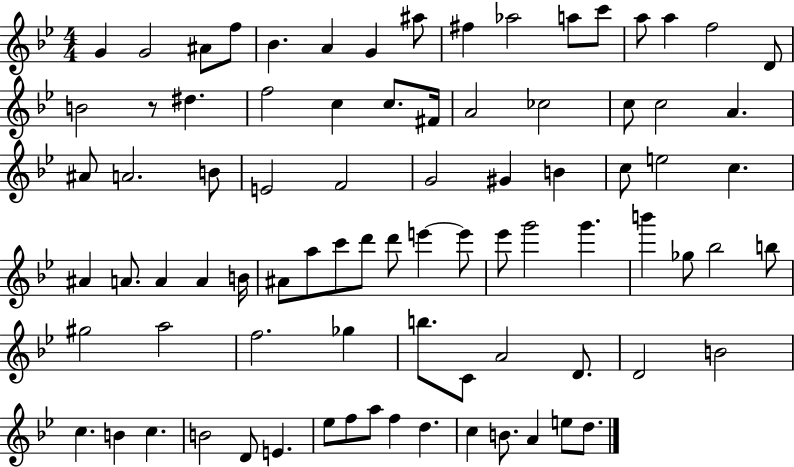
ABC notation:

X:1
T:
M:4/4
L:1/8
K:Bb
G2 G4 ^A f | B3 A2 G2 ^a | ^f2 _a4 =a c' | a a2 f4 D |
=B4 z ^d3 | f4 c2 c3/2 ^F/2 | A4 _c4 | c c4 A3 |
^A =A6 =B | =E4 F4 | G4 ^G2 =B2 | c =e4 c3 |
^A2 =A3/2 =A2 =A2 =B/2 | ^A =a c' d' d' =e'2- =e' | e' g'4 g'3 | =b'2 _g _b4 =b |
^g4 a4 | f6 _g2 | =b3/2 C A4 D3/2 | D4 =B4 |
c3 =B2 c3 | =B4 D =E3 | e f a f2 d3 | c2 =B3/2 A2 =e d3/2 |]